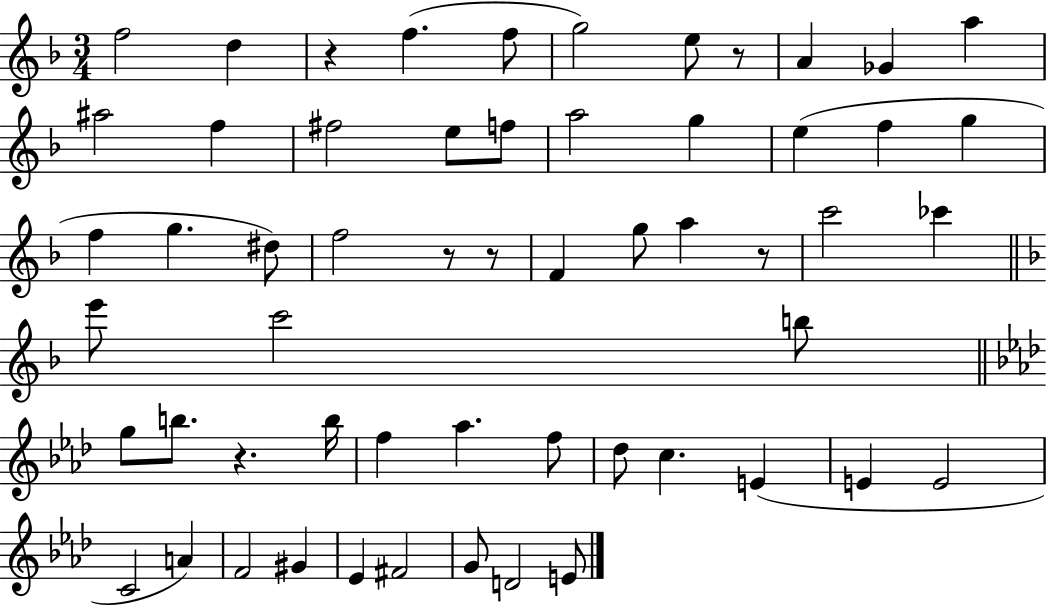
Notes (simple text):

F5/h D5/q R/q F5/q. F5/e G5/h E5/e R/e A4/q Gb4/q A5/q A#5/h F5/q F#5/h E5/e F5/e A5/h G5/q E5/q F5/q G5/q F5/q G5/q. D#5/e F5/h R/e R/e F4/q G5/e A5/q R/e C6/h Cb6/q E6/e C6/h B5/e G5/e B5/e. R/q. B5/s F5/q Ab5/q. F5/e Db5/e C5/q. E4/q E4/q E4/h C4/h A4/q F4/h G#4/q Eb4/q F#4/h G4/e D4/h E4/e